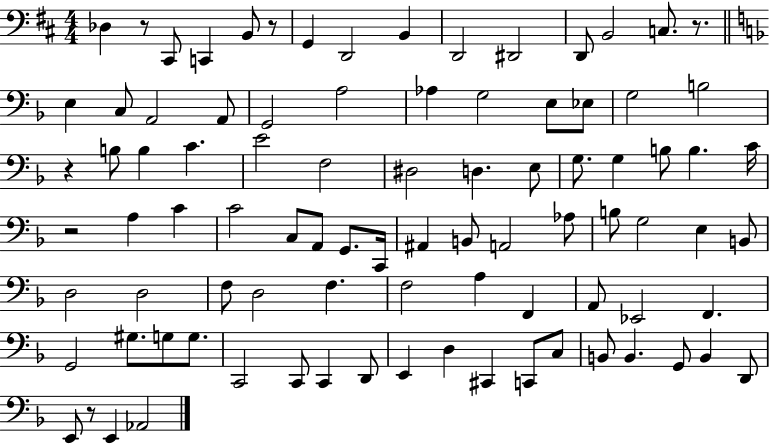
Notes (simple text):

Db3/q R/e C#2/e C2/q B2/e R/e G2/q D2/h B2/q D2/h D#2/h D2/e B2/h C3/e. R/e. E3/q C3/e A2/h A2/e G2/h A3/h Ab3/q G3/h E3/e Eb3/e G3/h B3/h R/q B3/e B3/q C4/q. E4/h F3/h D#3/h D3/q. E3/e G3/e. G3/q B3/e B3/q. C4/s R/h A3/q C4/q C4/h C3/e A2/e G2/e. C2/s A#2/q B2/e A2/h Ab3/e B3/e G3/h E3/q B2/e D3/h D3/h F3/e D3/h F3/q. F3/h A3/q F2/q A2/e Eb2/h F2/q. G2/h G#3/e. G3/e G3/e. C2/h C2/e C2/q D2/e E2/q D3/q C#2/q C2/e C3/e B2/e B2/q. G2/e B2/q D2/e E2/e R/e E2/q Ab2/h